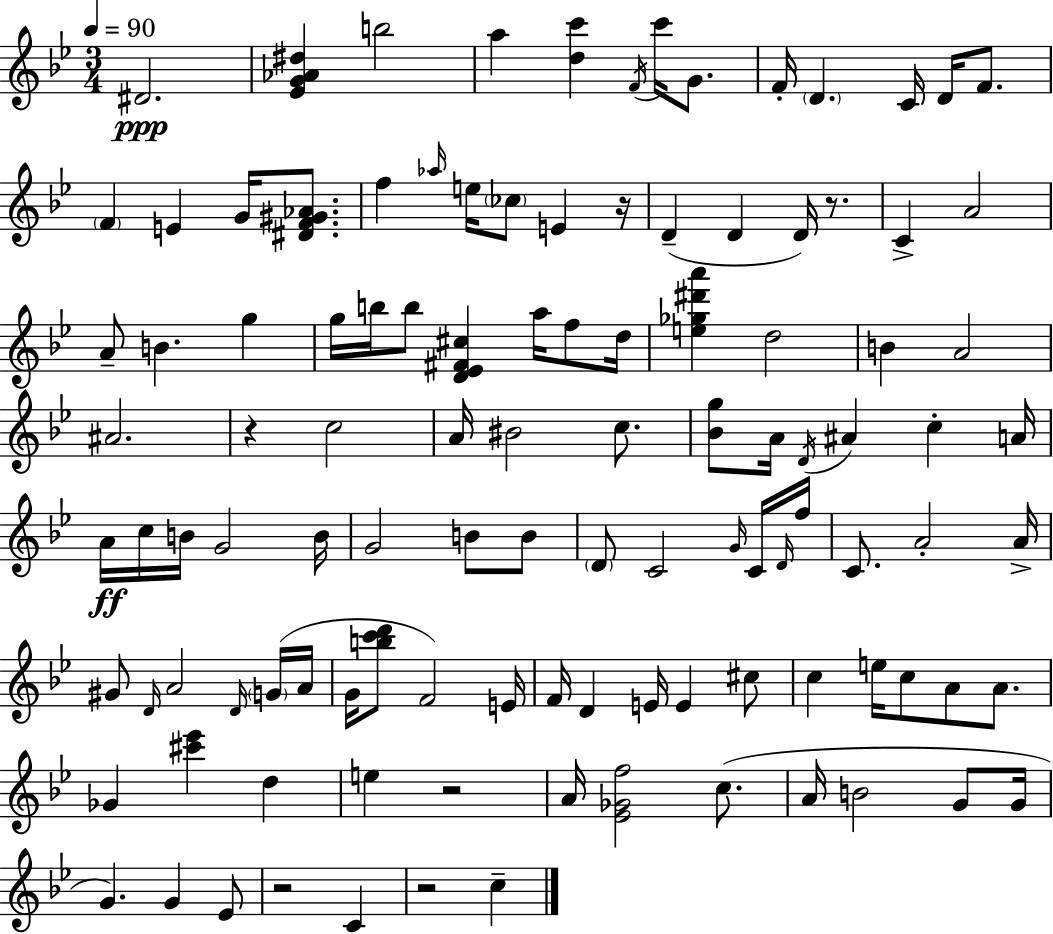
X:1
T:
M:3/4
L:1/8
Q:1/4=90
K:Bb
!ppp!^D6 | [EG_A^d]2 =b4 | a2 [dc']2 {/F/2} c'/2 G3/2 | .F/2 D3 C/2 D/2 F3/2 |
F2 =E2 G/2 [^DF^G_A]3/2 | f2 {_a/2} =e/2 _c =E2 z/2 | (!tenuto!D2 D2 D/2) z3/2 | !accent!C2 A4 |
!tenuto!A =B3 g2 | g/2 =b/2 =b [DE^F^c]2 a/2 =f d/2 | [=e_g^d'a']2 =d4 | =B2 A4 |
^A6 | z2 c4 | A/2 ^B4 c3/2 | [Bg] A/2 {/D/2} ^A2 .c2 =A/2 |
!ff!A/2 c/2 =B/2 G4 =B/2 | G4 =B =B | D C4 {G/2} C/2 {D/2} f/2 | C3/2 .A4 !accent!A/2 |
^G {D/2} A4 {D/2} (=G/2 A/2 | G/2 [=bc'd'] F4) =E/2 | F/2 D2 =E/2 =E2 ^c | c2 =e/2 c A A3/2 |
_G2 [^c'e']2 d2 | =e2 z4 | A/2 [E_Gf]4 (c3/2 | A/2 =B4 G G/2 |
G3) G2 E | z4 C2 | z4 !tenuto!c2 |]